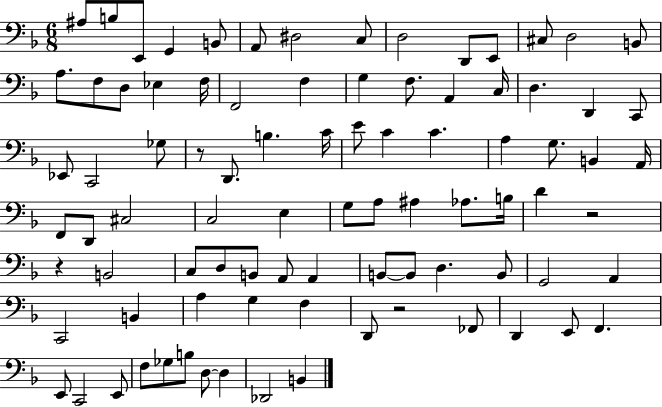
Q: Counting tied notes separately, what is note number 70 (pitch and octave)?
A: D2